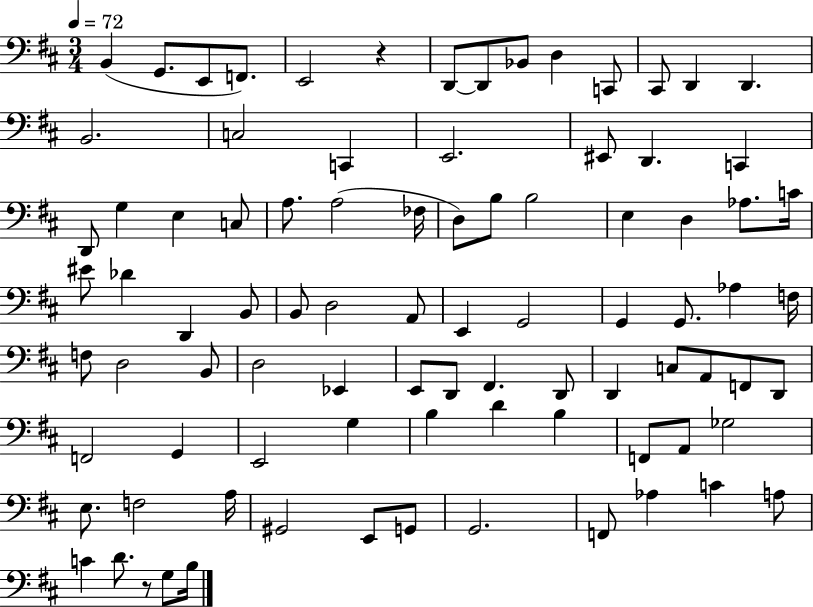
X:1
T:
M:3/4
L:1/8
Q:1/4=72
K:D clef=bass
(B,,2 G,,3/2 E,, =F,,3/2) | E,,4 z2 | D,,- D,, _B,, D,2 =C,, | C,, D,,2 D,,3 |
B,,6 | =C,4 =C,,2 | E,,6 | ^E,, D,,3 =C,,2 |
D,, G,2 E,2 =C, | A,3/2 (A,4 _F,/2 | D,) B, B,4 | E,2 D,2 _A,3/2 =C/2 |
^E _D2 =D,,2 B,, | B,, D,4 A,, | E,,2 G,,4 | G,,2 G,,3/2 _A,2 =F,/2 |
=F, D,4 B,, | D,4 _E,,2 | E,, D,, F,,3 D,, | D,,2 =C, A,, =F,, D,, |
=F,,4 G,,2 | E,,4 G,2 | B,2 D2 B,2 | =F,, A,, _G,4 |
E,3/2 =F,4 A,/2 | ^G,,4 E,, =G,, | G,,6 | =F,, _A,2 =C2 =A, |
=C2 D3/2 z G, B,/2 |]